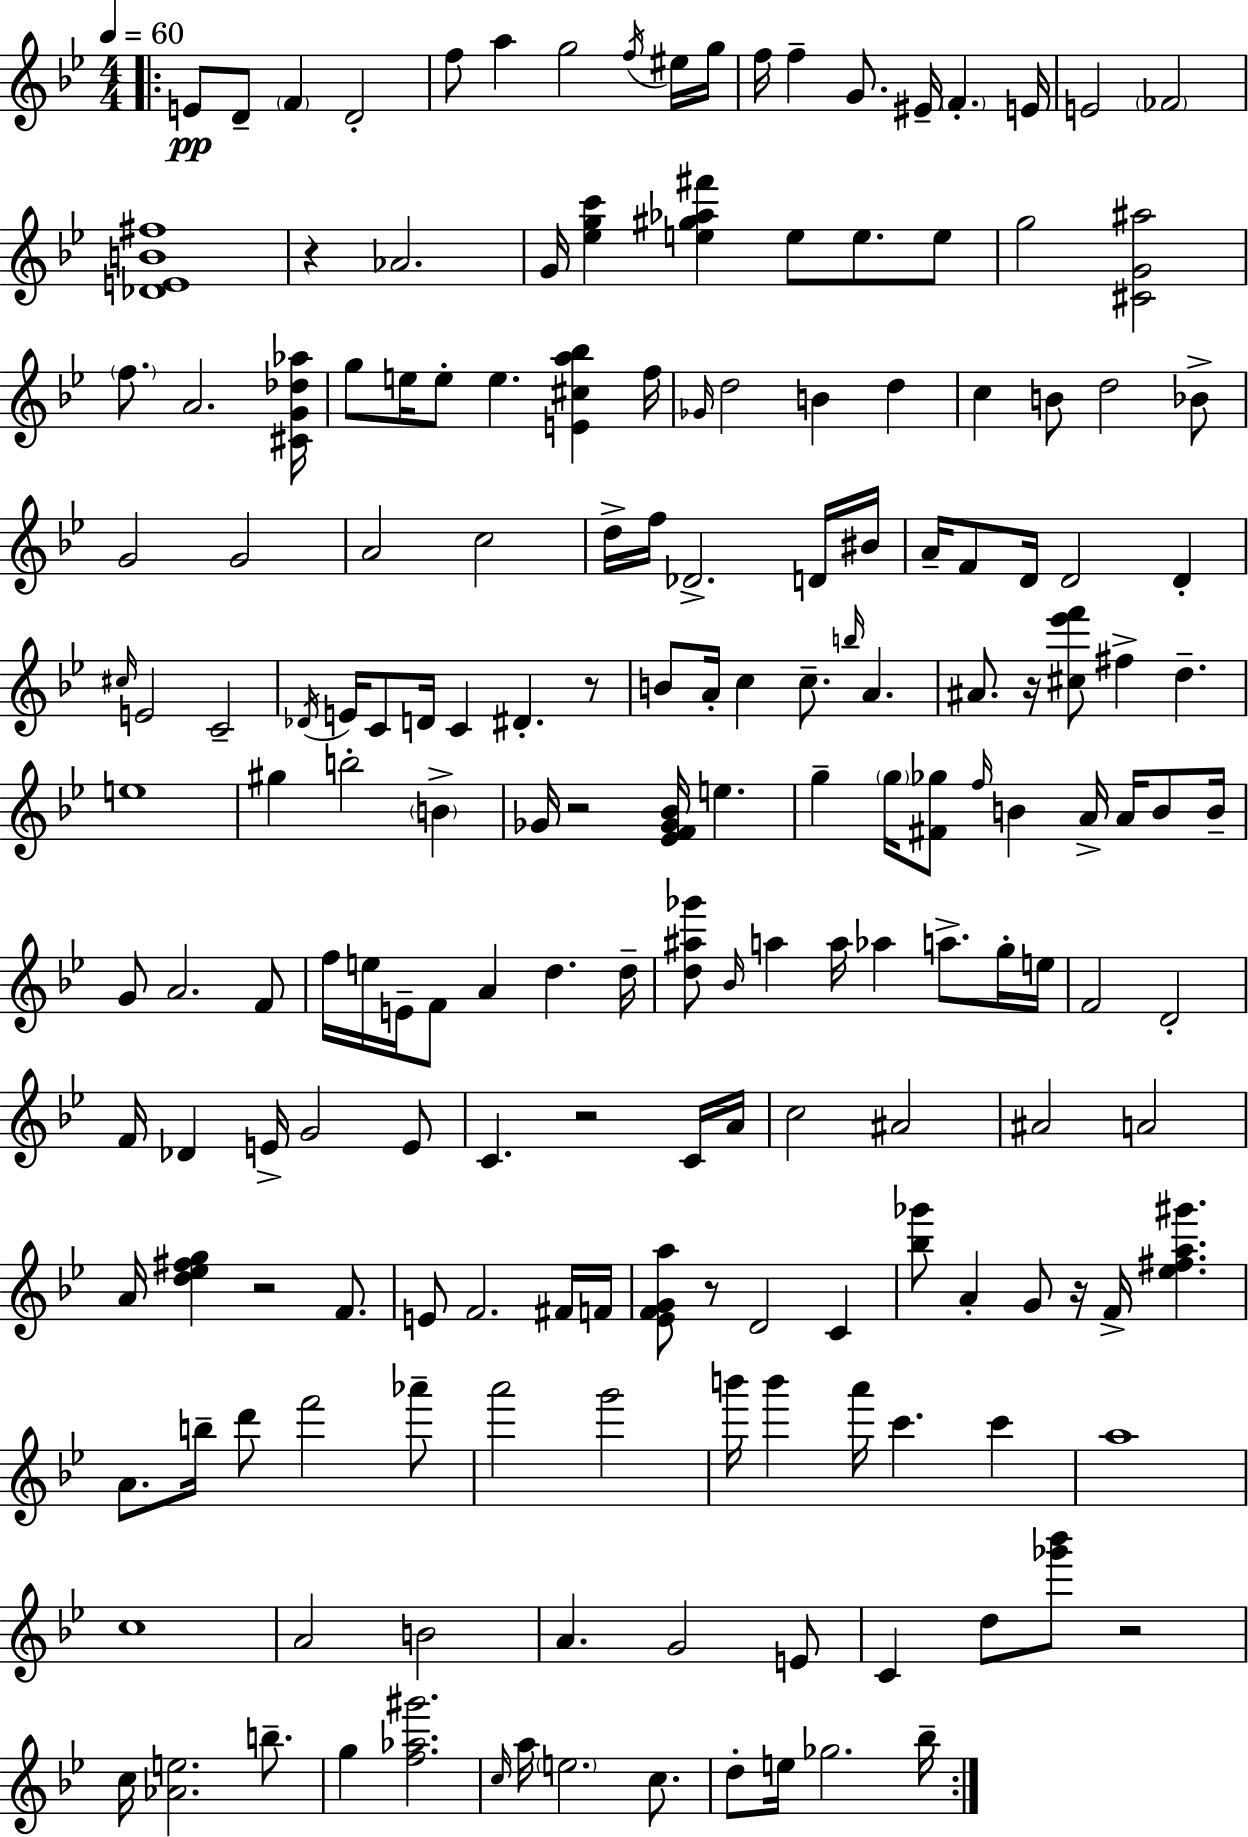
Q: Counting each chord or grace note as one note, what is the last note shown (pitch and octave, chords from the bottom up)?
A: Bb5